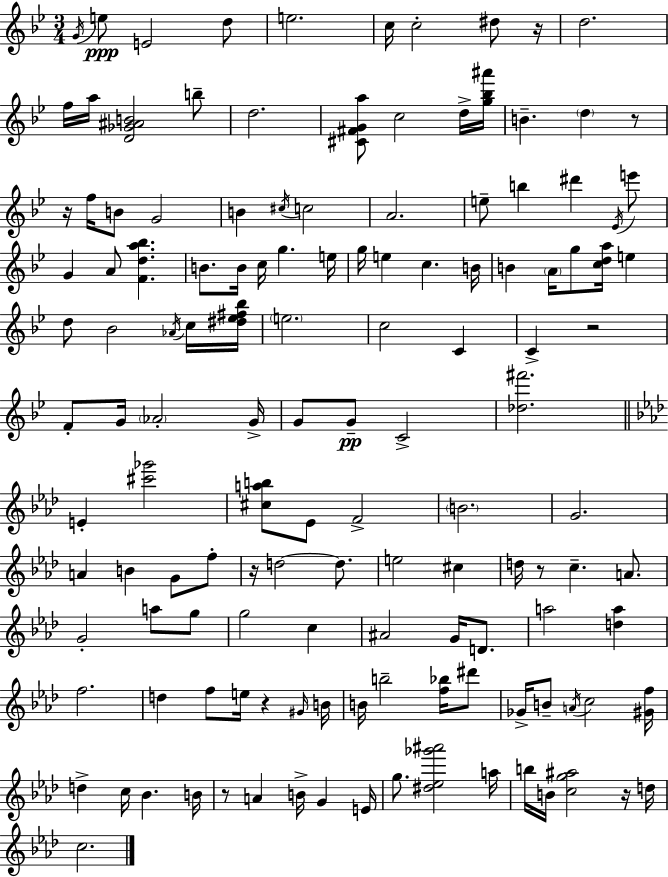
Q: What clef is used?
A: treble